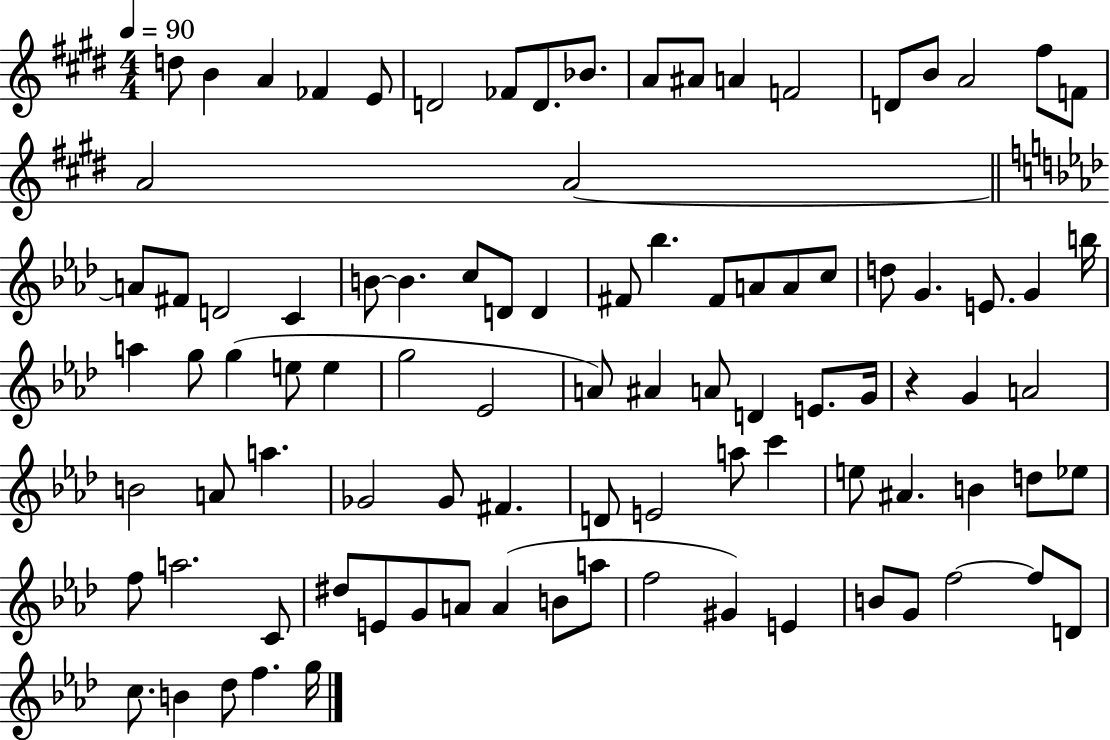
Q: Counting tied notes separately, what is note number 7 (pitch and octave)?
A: Fb4